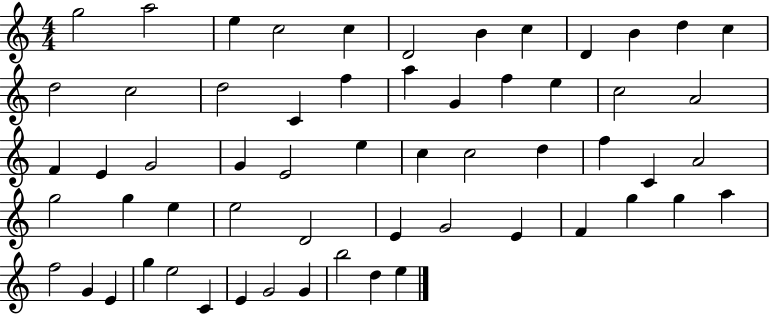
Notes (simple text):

G5/h A5/h E5/q C5/h C5/q D4/h B4/q C5/q D4/q B4/q D5/q C5/q D5/h C5/h D5/h C4/q F5/q A5/q G4/q F5/q E5/q C5/h A4/h F4/q E4/q G4/h G4/q E4/h E5/q C5/q C5/h D5/q F5/q C4/q A4/h G5/h G5/q E5/q E5/h D4/h E4/q G4/h E4/q F4/q G5/q G5/q A5/q F5/h G4/q E4/q G5/q E5/h C4/q E4/q G4/h G4/q B5/h D5/q E5/q